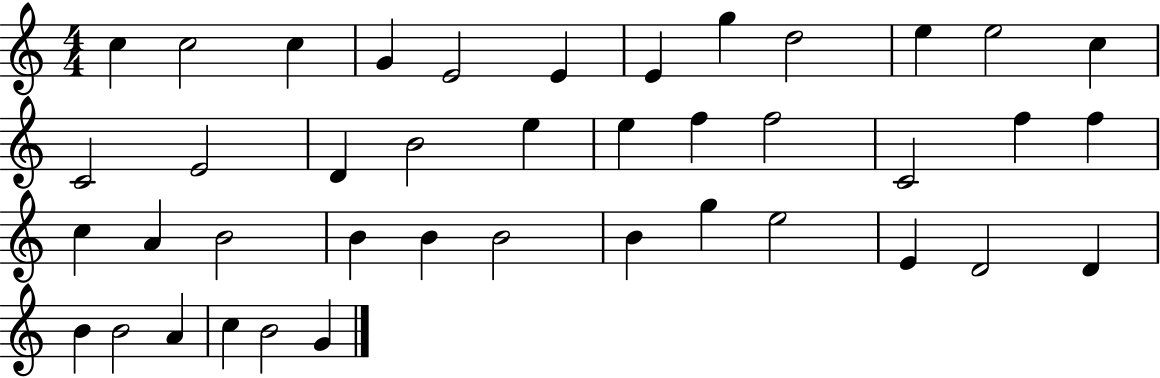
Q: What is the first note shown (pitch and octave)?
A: C5